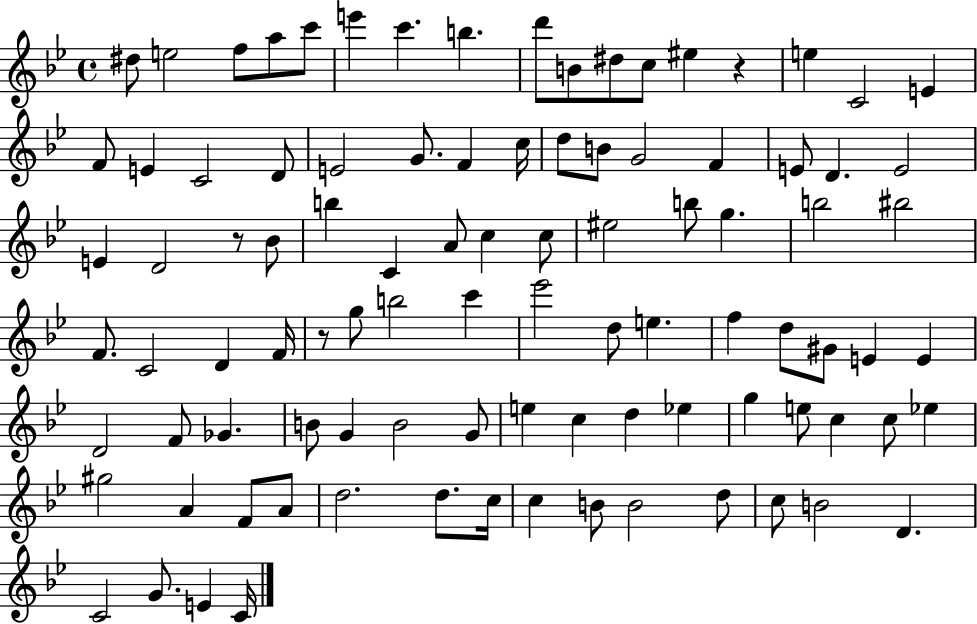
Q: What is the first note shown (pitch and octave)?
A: D#5